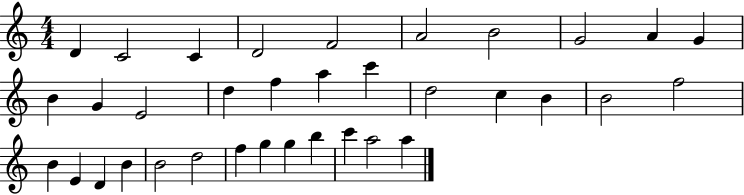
{
  \clef treble
  \numericTimeSignature
  \time 4/4
  \key c \major
  d'4 c'2 c'4 | d'2 f'2 | a'2 b'2 | g'2 a'4 g'4 | \break b'4 g'4 e'2 | d''4 f''4 a''4 c'''4 | d''2 c''4 b'4 | b'2 f''2 | \break b'4 e'4 d'4 b'4 | b'2 d''2 | f''4 g''4 g''4 b''4 | c'''4 a''2 a''4 | \break \bar "|."
}